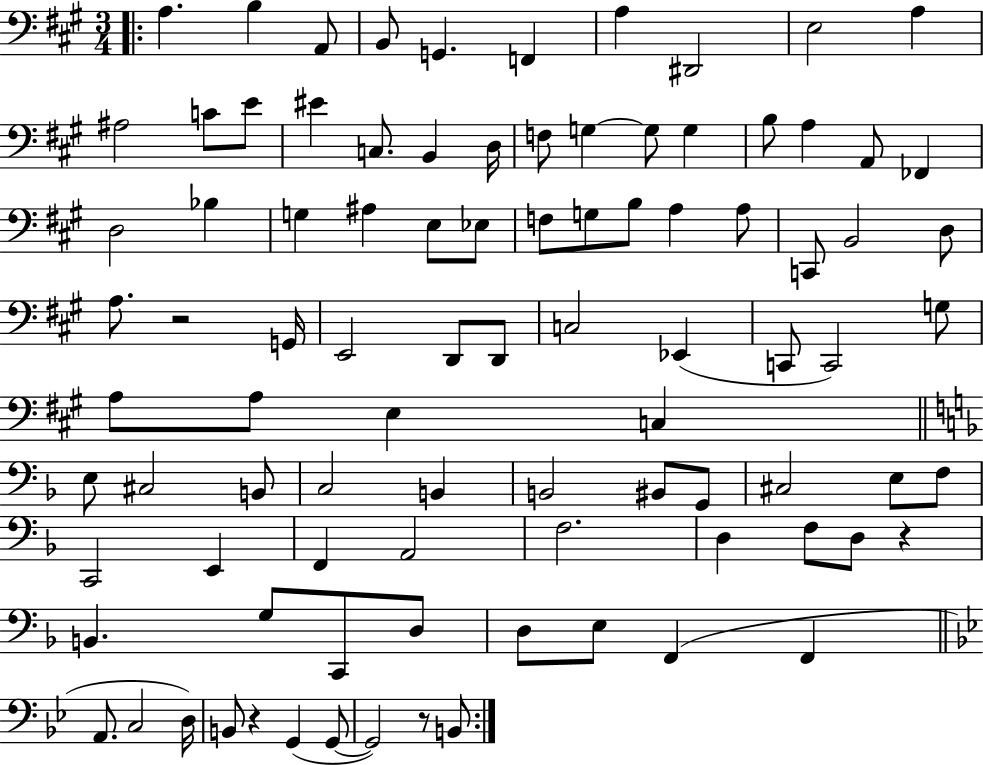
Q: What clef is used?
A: bass